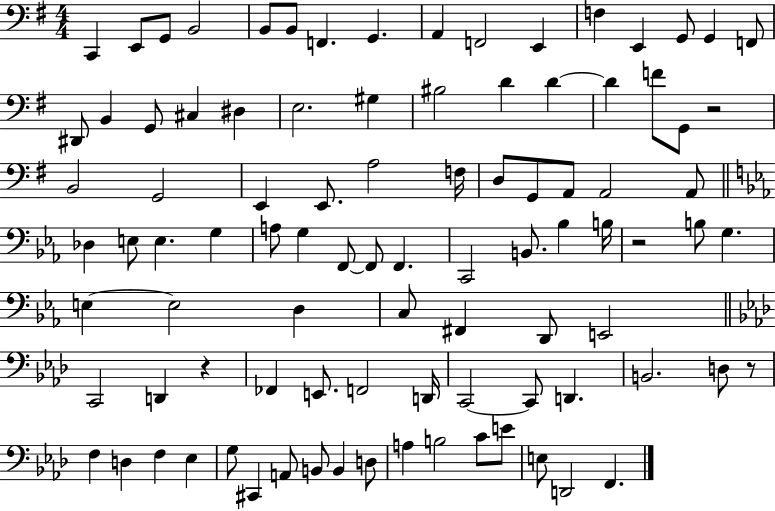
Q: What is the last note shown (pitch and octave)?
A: F2